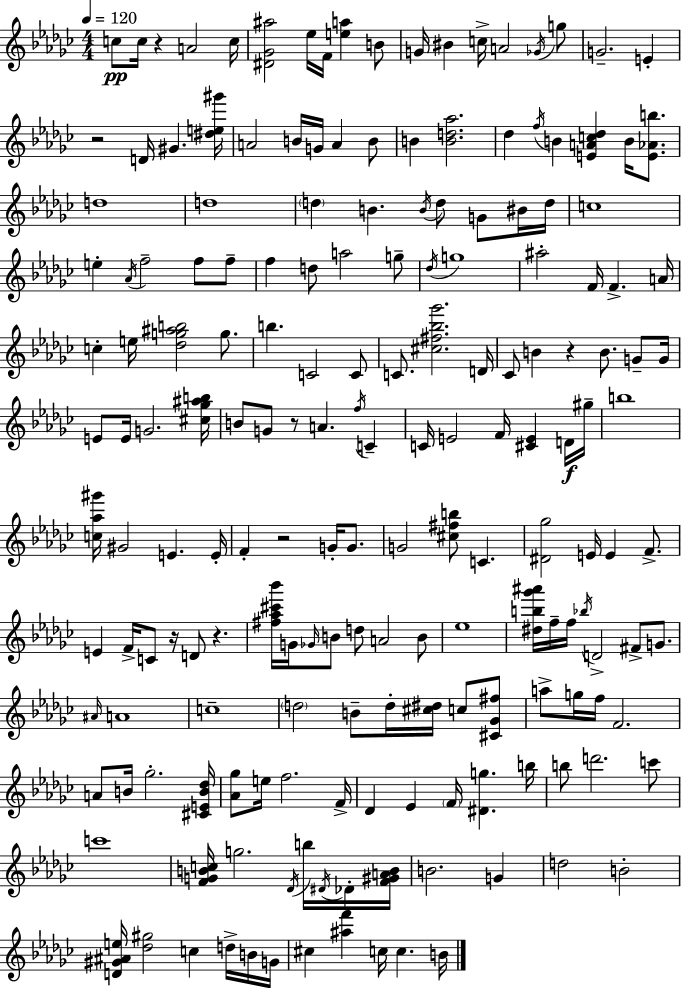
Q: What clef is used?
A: treble